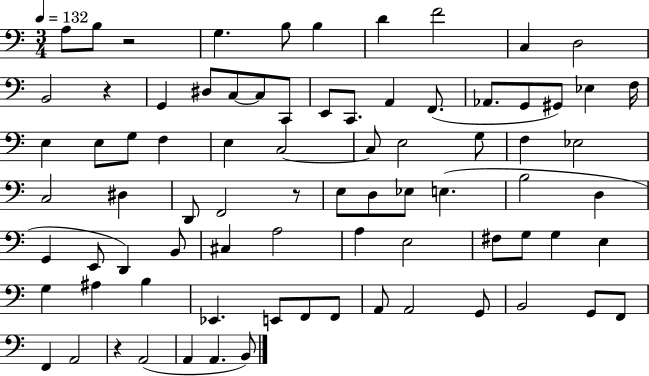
X:1
T:
M:3/4
L:1/8
Q:1/4=132
K:C clef=bass
A, B, z4 | G,3 B, B,2 | D2 F4 | C,2 D,4 |
B,,4 z2 | G,,2 ^D, C,- C, C,, | E,, C,,3/2 A,,2 (F,,3/2 | _A,,3/2 G,, ^G,,) _E,2 F,/2 |
E,2 E, G, F,2 | E,2 C,4- | C, E,4 G, | F,2 _E,4 |
C,4 ^D,2 | D,, F,,4 z | E, D, _E, (=E,3 | B,4 D,2 |
G,,2 E,, D,,2) B,, | ^C,2 A,4 | A,2 E,4 | ^F, G, G,2 E,2 |
G,2 ^A,2 B,2 | _E,,3 =E,, F,, F,, | A,, A,,4 G,, | B,,4 G,, F,, |
F,,2 A,,4 | z2 (A,,4 | A,,2 A,,3 B,,) |]